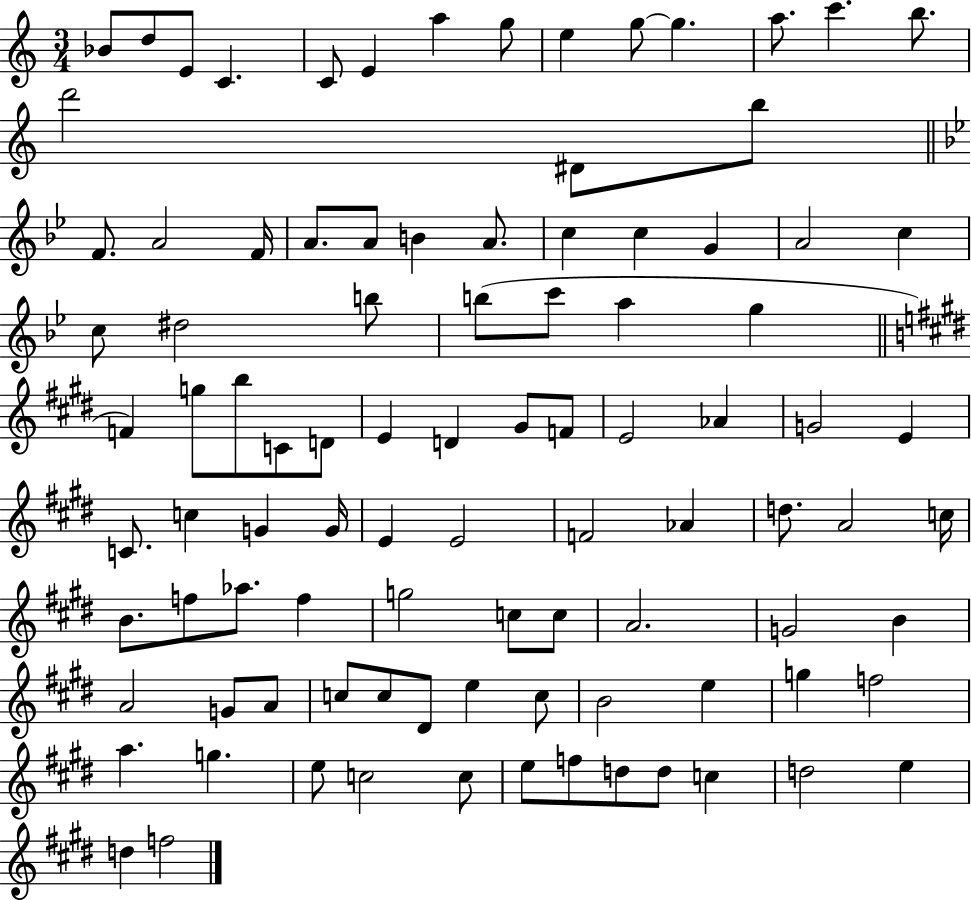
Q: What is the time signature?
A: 3/4